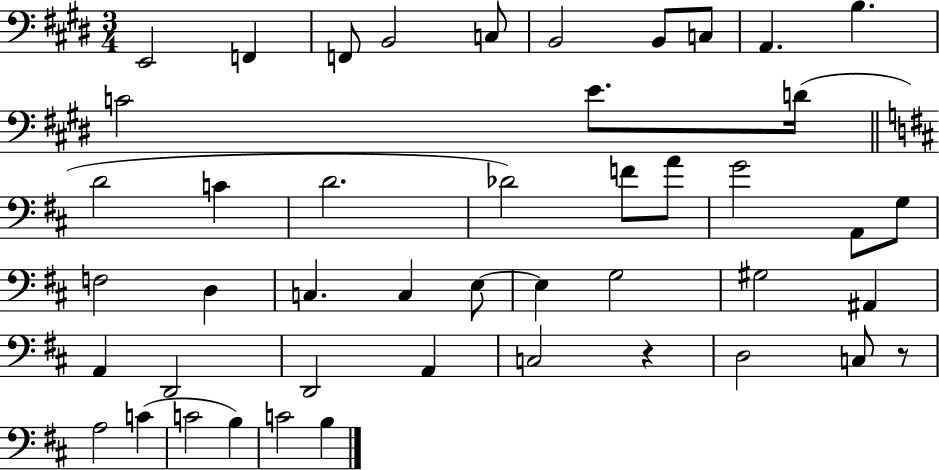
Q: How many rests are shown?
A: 2